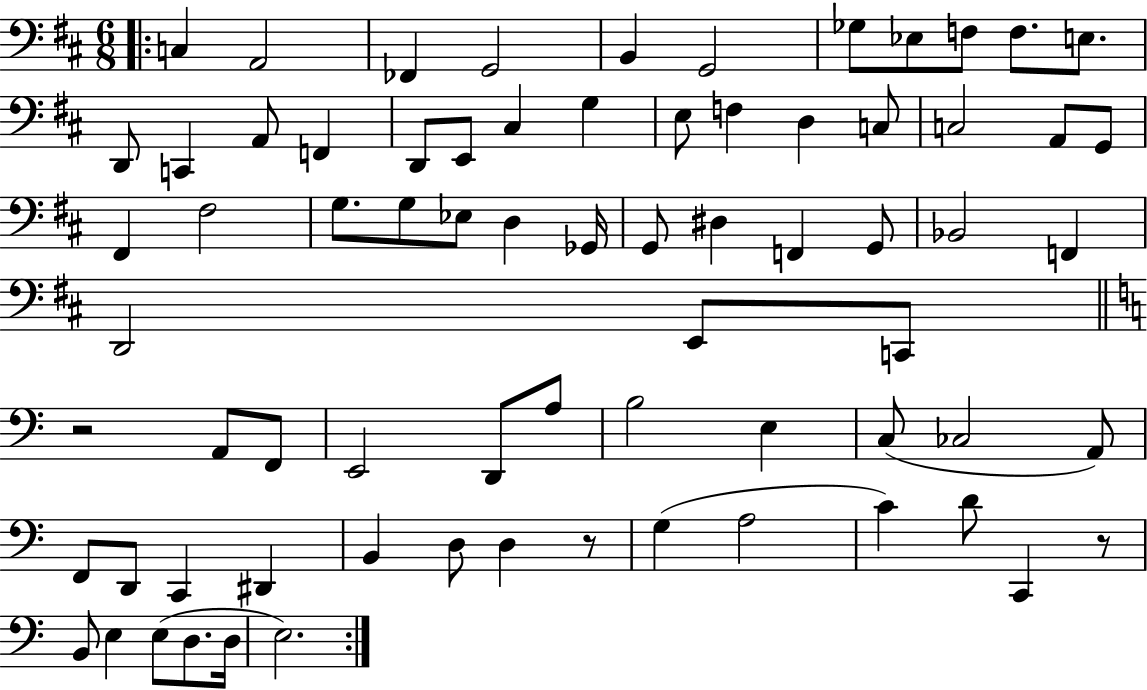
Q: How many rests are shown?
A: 3